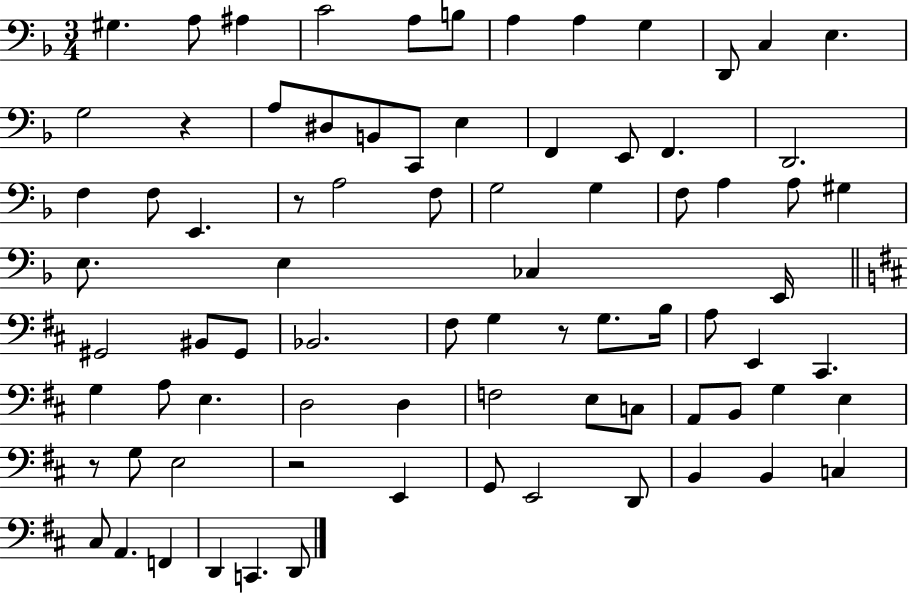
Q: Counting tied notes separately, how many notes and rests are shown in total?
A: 80